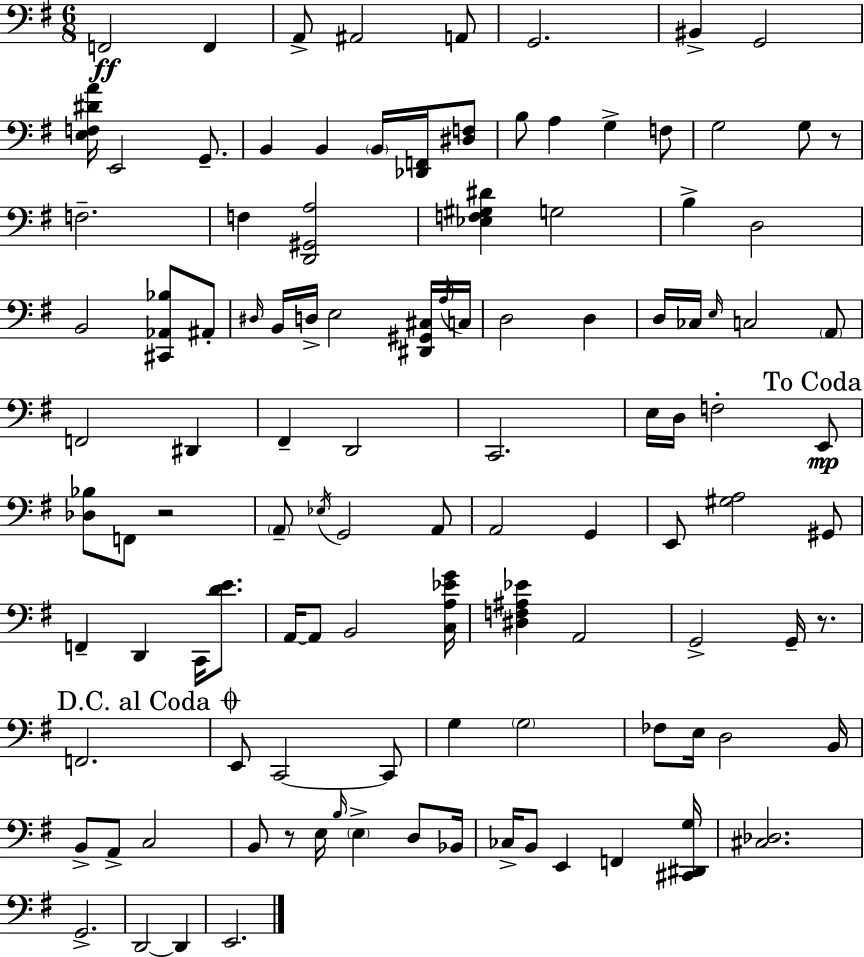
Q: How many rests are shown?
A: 4